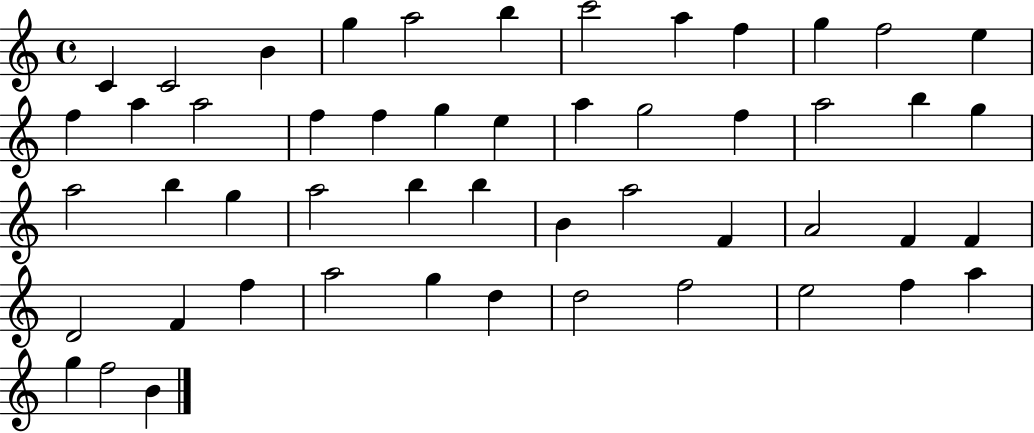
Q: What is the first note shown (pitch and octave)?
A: C4